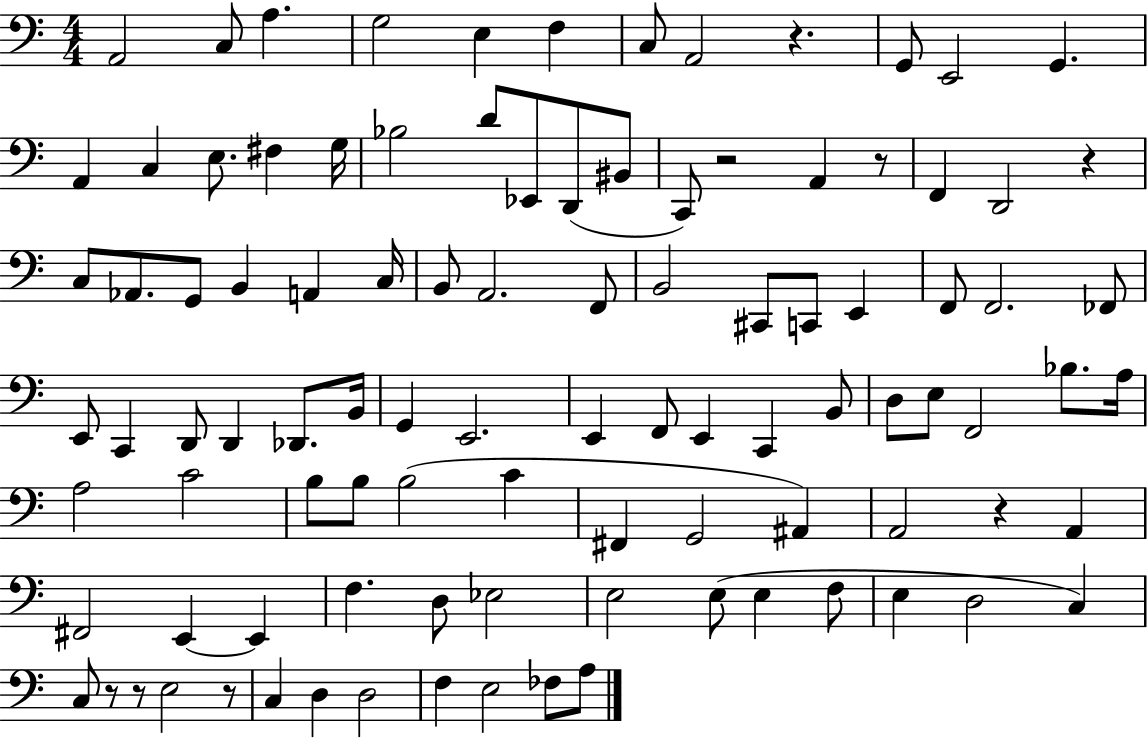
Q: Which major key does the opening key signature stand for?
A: C major